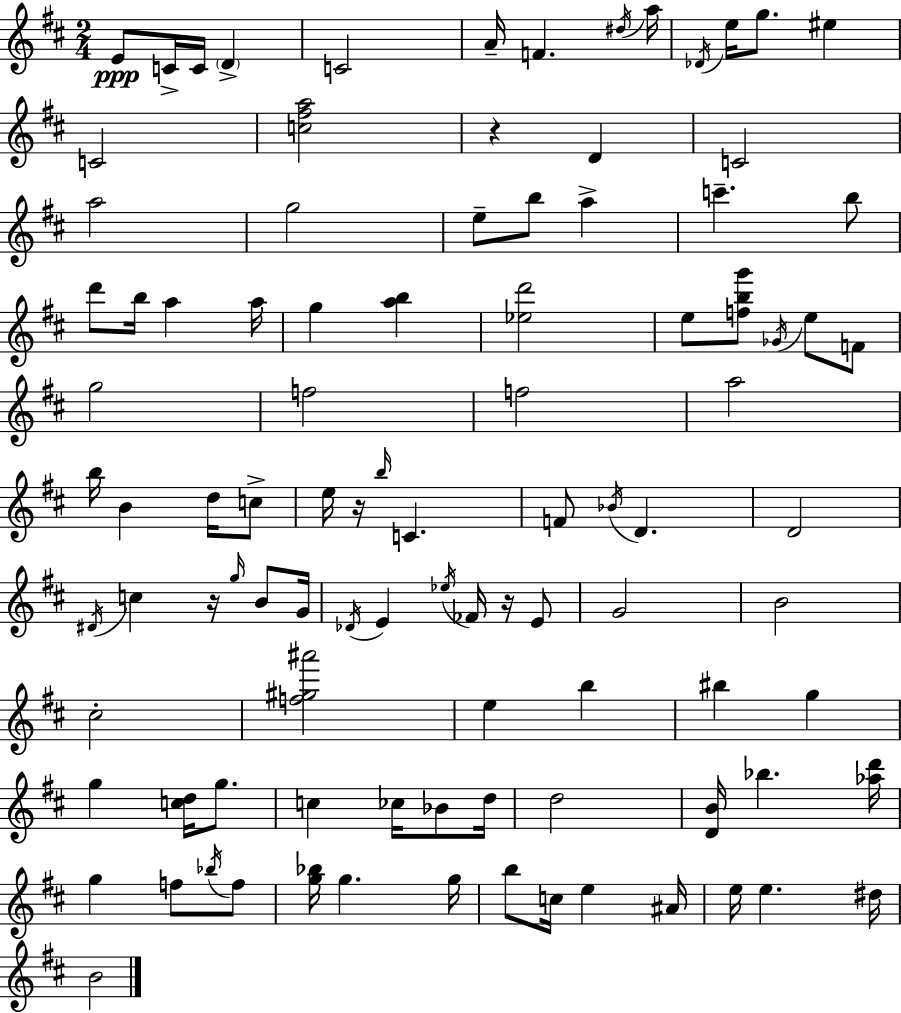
X:1
T:
M:2/4
L:1/8
K:D
!ppp!E !accent!=C/2 =C/2 !accent!D2 | =C4 | !tenuto!A/2 =F3 {/^d/2} a/2 | {/_D/2} e/2 g3/2 ^e2 |
=C4 | [=cfa]4 | z2 D2 | =C4 |
a4 | g4 | !tenuto!e b !accent!a2 | !tenuto!=c'3 b |
d' b/2 a2 a/2 | g2 [ab]2 | [_ed']4 | e [=fbg'] {/_G/2} e =F |
g4 | =f4 | =f4 | a4 |
b/2 B2 d/2 !accent!=c | e/2 z/2 {b/2} =C3 | =F {/_B/2} D3 | D4 |
{/^D/2} =c2 z/2 {g/2} B G/2 | {/_D/2} E2 {/_e/2} _F/2 z/2 =E | G4 | B4 |
.c4 | [=f^g^a']4 | e2 b2 | ^b2 g2 |
g2 [=cd]/2 g3/2 | =c2 _c/2 _B d/2 | d4 | [DB]/2 _b3 [_ad']/2 |
g2 =f {/_b/2} =f | [g_b]/2 g3 g/2 | b =c/2 e2 ^A/2 | e/2 e3 ^d/2 |
B4 |]